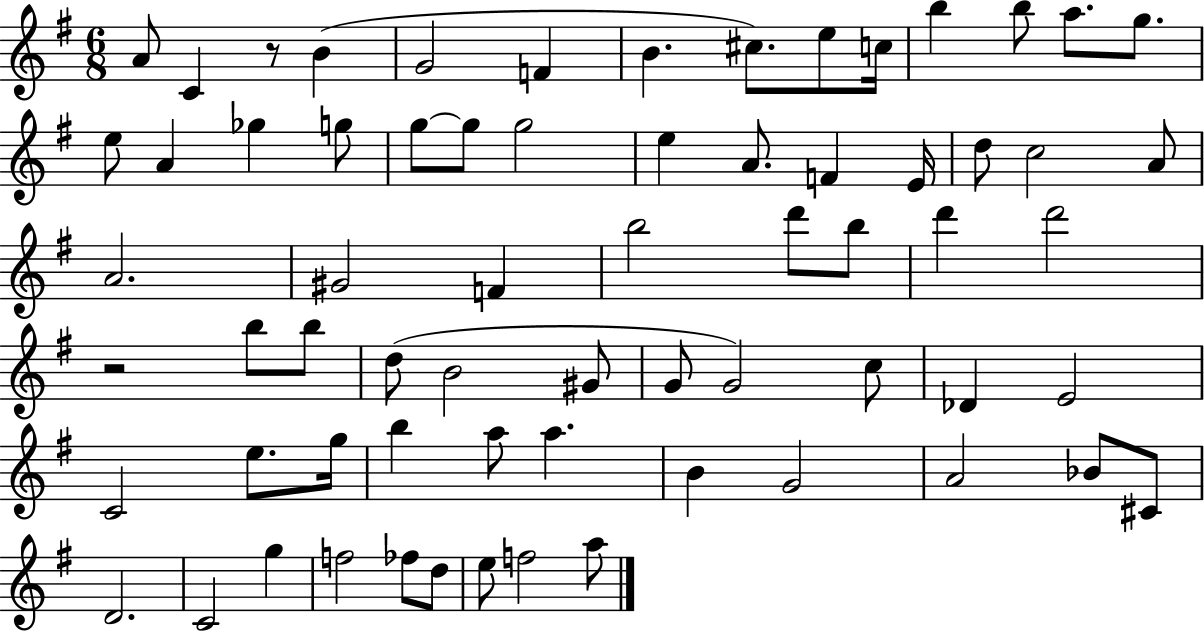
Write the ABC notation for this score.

X:1
T:
M:6/8
L:1/8
K:G
A C2 z (B2 | G4 =F2 | B3 ^c3/2) e =c/2 | b2 b a3/2 g3/2 |
e A2 _g2 =g | g- g g4 | e2 A3/2 =F2 E/2 | d c4 A |
A6 | ^G4 =F2 | b4 d' b | d'2 d'4 |
z4 b b | (d B4 ^G | G G4) c | _D2 E4 |
C4 e3/2 g/2 | b2 a a3 | B2 G4 | A4 _B ^C |
D6 | C4 g2 | =f4 _f d | e =f4 a |]